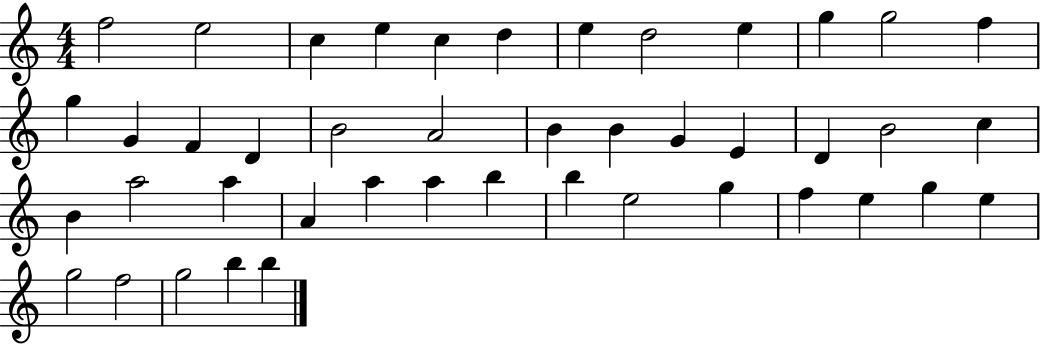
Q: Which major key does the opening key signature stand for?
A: C major